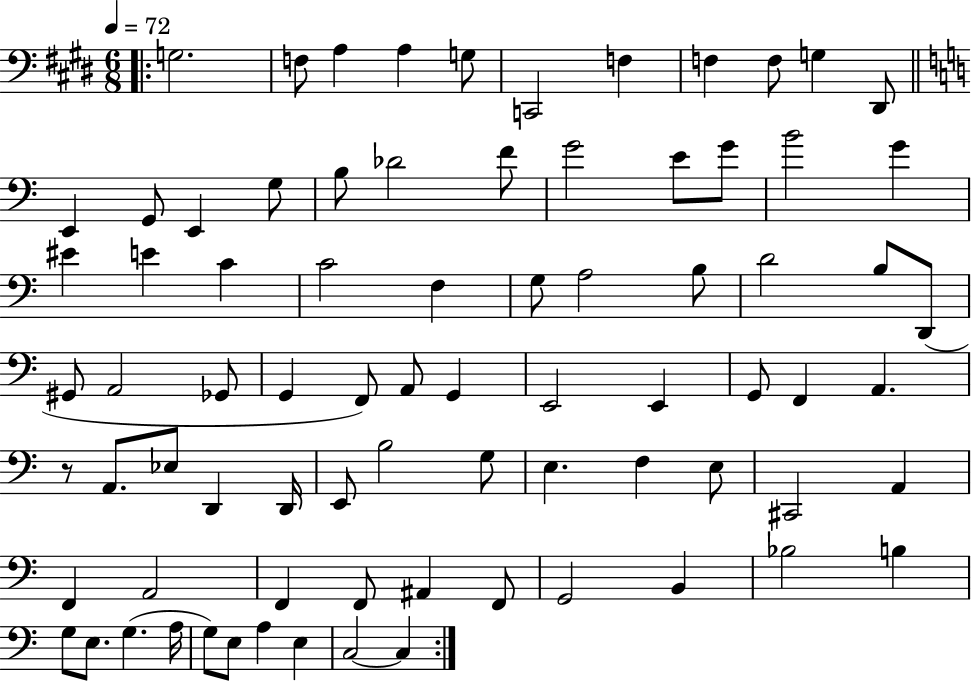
X:1
T:
M:6/8
L:1/8
Q:1/4=72
K:E clef=bass
|: =G,6 | =F, A,2 A,2 =G, | =C,,4 =F,2 | =F,2 =F, =G,2 D,, ||
K:C clef=bass
E,,2 G,, E,,2 G, | B, _D4 F | G4 E G | B4 G2 |
^E2 =E2 C2 | C4 F,2 | G, A,4 B, | D4 B, (D,, |
^G,, A,,4 _G,, | G,,2 F,,) A,, G,,2 | E,,4 E,,2 | G,, F,,2 A,,3 |
z A,,3/2 _E, D,,2 D,,/2 | E,, B,4 G, | E,3 F,2 E, | ^C,,4 A,,2 |
F,,2 A,,4 | F,,2 F,, ^A,,2 F,, | G,,4 B,,2 | _B,4 =B,2 |
G, E,3/2 (G,3 A,/2 | G,) E, A,2 E,2 | C,4- C,2 :|